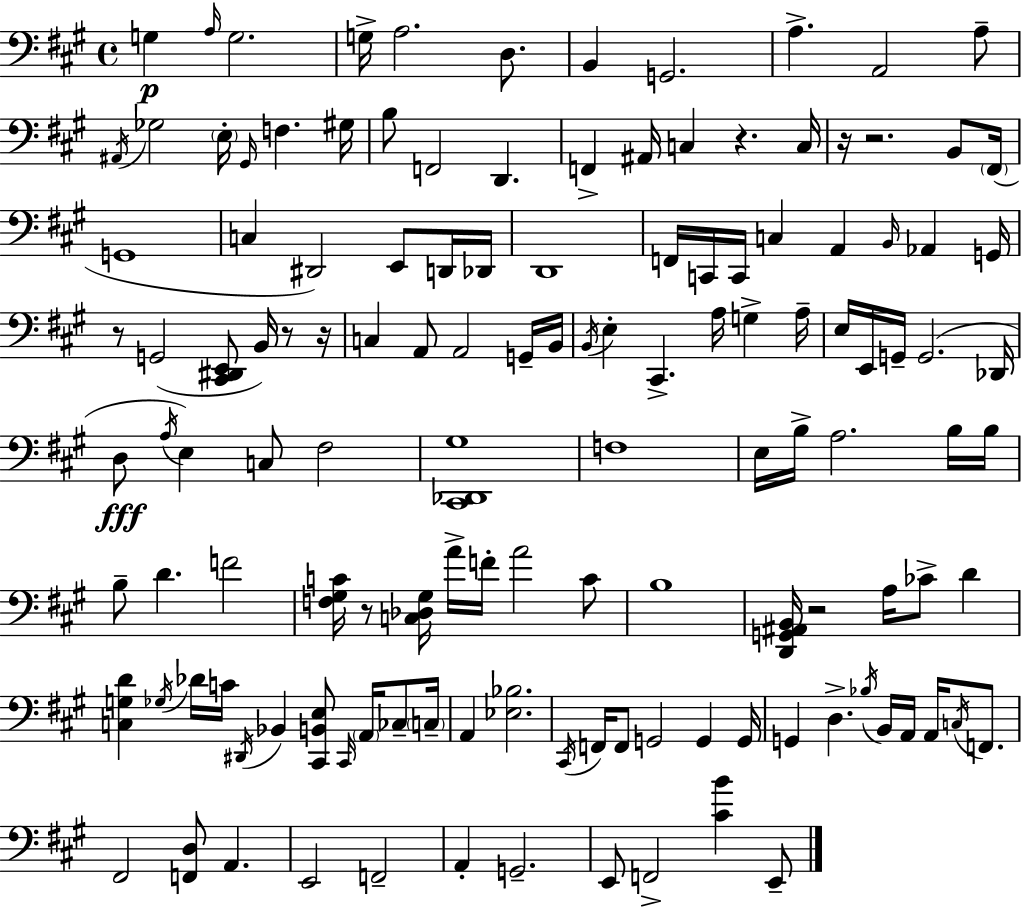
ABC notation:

X:1
T:
M:C
L:1/8
K:A clef=bass
!p!=G,2 {A,/2} =G,6 | !accent!=G,/2 A,6 D,3/2 | B,,2 =G,,6 | !accent!A,3 A,,4 !tenuto!A, |
{/^A,,/2} _G,4 .E,/2 {^G,,/2} =F,3 ^G,/2 | B, =F,,4 D,,3 | !accent!=F,,2 ^A,,/2 =C,2 z3 =C,/2 | z/2 z6 B,, (F,,/2 |
=G,,8 | =C,2 ^D,,4) E,, =D,,/2 _D,,/2 | D,,8 | =F,,/2 =C,,/2 =C,,/2 =C,2 A,,2 {B,,/2} _A,,2 =G,,/2 |
z (=G,,4 [C,,^D,,E,,] B,,/2) z z/2 | =C,2 A,, A,,4 !tenuto!=G,,/2 B,,/2 | {/B,,/2} .E,2 !accent!C,,3 A,/2 !accent!=G,2 !tenuto!A,/2 | E,/2 E,,/2 !tenuto!=G,,/2 (=G,,6 _D,,/2 |
!fff!D, {/A,/2} E,2) =C, F,4 | [C,,_D,,G,]8 | =F,8 | E,/2 !accent!B,/2 A,6 B,/2 B,/2 |
!tenuto!B, D3 =F4 | [=F,G,=C]/2 z [=C,_D,G,]/2 !accent!A/2 .=F/2 A4 =C | B,8 | [D,,=G,,^A,,B,,]/2 z4 =A,/2 !accent!_C D2 |
[=C,=G,D]2 {/_G,/2} _D/2 =C/2 {/^D,,/2} _B,,2 [^C,,=B,,E,] {^C,,/2} A,,/2 !tenuto!_C, !tenuto!=C,/2 | A,,2 [_E,_B,]6 | {/C,,/2} =F,,/2 =F,, =G,,4 =G,,2 =G,,/2 | =G,,2 !accent!D,3 {/_B,/2} =B,,/2 A,,/2 A,,/2 {/=C,/2} =F,,3/2 |
F,,4 [=F,,D,] A,,3 | E,,4 !tenuto!=F,,4 | .A,,2 !tenuto!=G,,6 | E,, !accent!=F,,4 [CB]2 !tenuto!E,, |]